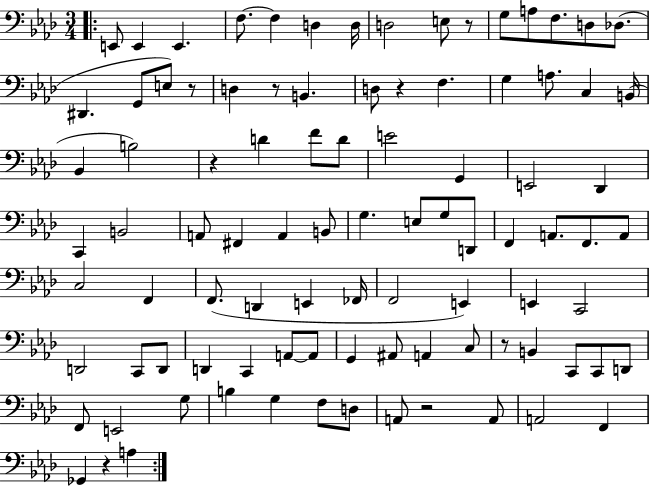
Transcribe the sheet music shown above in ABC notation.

X:1
T:
M:3/4
L:1/8
K:Ab clef=bass
|: =E,, =E,,2 =E,,3 | F,3/2- F,2 =D,2 =D,/2 | =D,4 =E, z | G, =A, F,3/2 =D, (_D,3/2 |
^D,,3 G,, =E,) z | =D,2 z =B,,3 | =D, z2 F,3 | G,2 =A,3/2 C,2 (=B,,/2 |
B,,2 =B,4) | z2 =D2 F =D | =E4 G,,2 | =E,,4 D,,2 |
C,,2 =B,,4 | =A,, ^F,,2 =A,,2 =B,, | G,3 =E, G, =D,, | F,,2 =A,,3/2 F,,3/2 =A,, |
C,4 F,,2 | (F,,3/2 =D,,2 =E,,2 _F,,/2 | F,,4 =E,,2) | =E,,2 C,,4 |
=D,,4 C,, =D,, | =D,,2 C,,2 =A,,- =A,, | G,,2 ^A,, =A,,2 C, | z =B,,2 C,, C,, =D,, |
F,, =E,,4 G, | =B,2 G,2 F, =D, | =A,, z4 =A,, | =A,,4 F,,2 |
_G,,2 z2 =A,2 :|